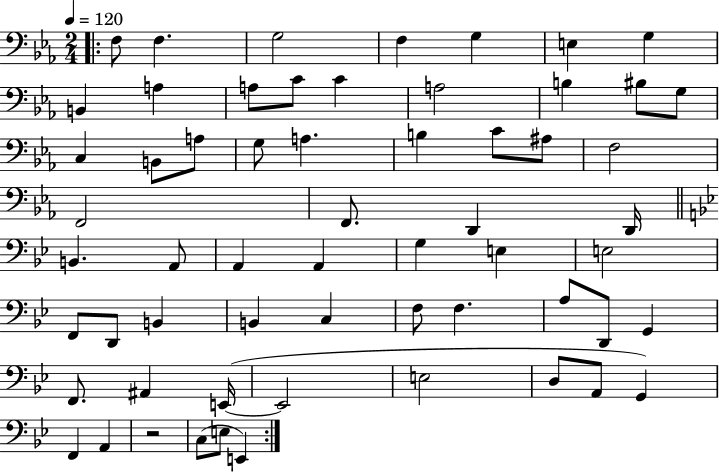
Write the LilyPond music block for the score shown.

{
  \clef bass
  \numericTimeSignature
  \time 2/4
  \key ees \major
  \tempo 4 = 120
  \repeat volta 2 { \bar ".|:" f8 f4. | g2 | f4 g4 | e4 g4 | \break b,4 a4 | a8 c'8 c'4 | a2 | b4 bis8 g8 | \break c4 b,8 a8 | g8 a4. | b4 c'8 ais8 | f2 | \break f,2 | f,8. d,4 d,16 | \bar "||" \break \key bes \major b,4. a,8 | a,4 a,4 | g4 e4 | e2 | \break f,8 d,8 b,4 | b,4 c4 | f8 f4. | a8 d,8 g,4 | \break f,8. ais,4 e,16~( | e,2 | e2 | d8 a,8 g,4) | \break f,4 a,4 | r2 | c8( e8 e,4) | }
}